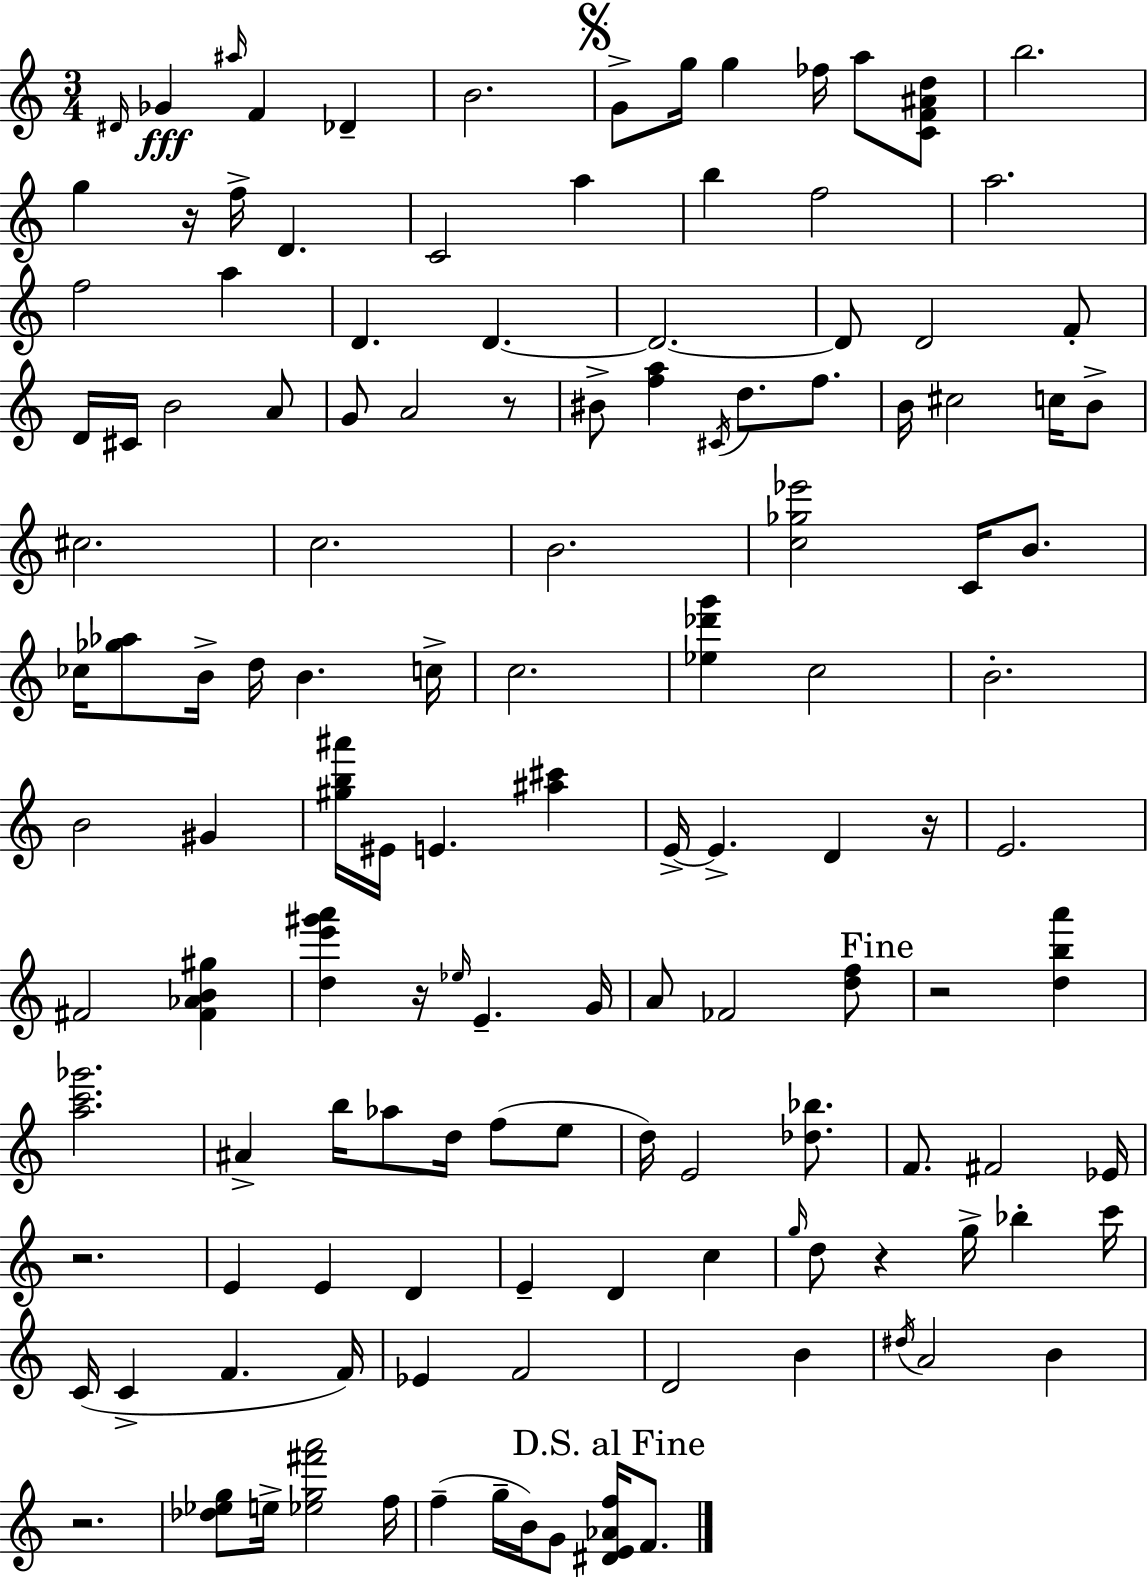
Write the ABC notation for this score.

X:1
T:
M:3/4
L:1/8
K:C
{^D/2} !fff!_G2 {^a/2} F2 !tenuto!_D2 | B6 !segno!| !accent!G g/2 g2 _f/2 a [C=F^Ad] | b6 |
g2 z/2 !accent!f/2 D3 | C4 a2 | b2 f4 | a6 |
f4 a2 | D3 D3- | D6- | D D4 .F |
D/2 ^C/2 B4 A | G A4 z | !accent!^B [fa]2 {/^C/2} d3/2 f3/2 | B/2 ^c4 =c/2 !accent!B |
^c6 | c6 | B6 | [c_g_e']4 C/2 B3/2 |
_c/2 [_g_a] !accent!B/2 d/2 B3 !accent!=c/2 | c6 | [_e_d'g']2 c4 | .B6 |
B4 ^G2 | [^gb^a']/2 ^E/2 =E3 [^a^c']2 | !accent!E/2- !accent!E3 D2 z/2 | E6 |
^F4 [^F_AB^g]2 | [de'^g'a']2 z/2 {_e/2} !tenuto!=E3 =G/2 | A _F4 [d=f] "^Fine"| z4 [dba']2 |
[ac'_g']6 | !accent!^A2 b/2 _a d/2 (f e | d/2) E4 [_d_b]3/2 | F3/2 ^F4 _E/2 |
z6 | E2 E2 D2 | !tenuto!E2 D2 c2 | {g/2} d z2 !accent!g/2 ._b2 c'/2 |
(C/2 !accent!C2 F3 F/2) | _E2 F4 | D4 B2 | {/^d/2} A4 B2 |
z6 | [_d_eg] !accent!=e/2 [_eg^f'a']4 =f/2 | (!tenuto!f2 !tenuto!g/2 B/2) G [^DE_Af]/2 F3/2 "^D.S. al Fine"|]